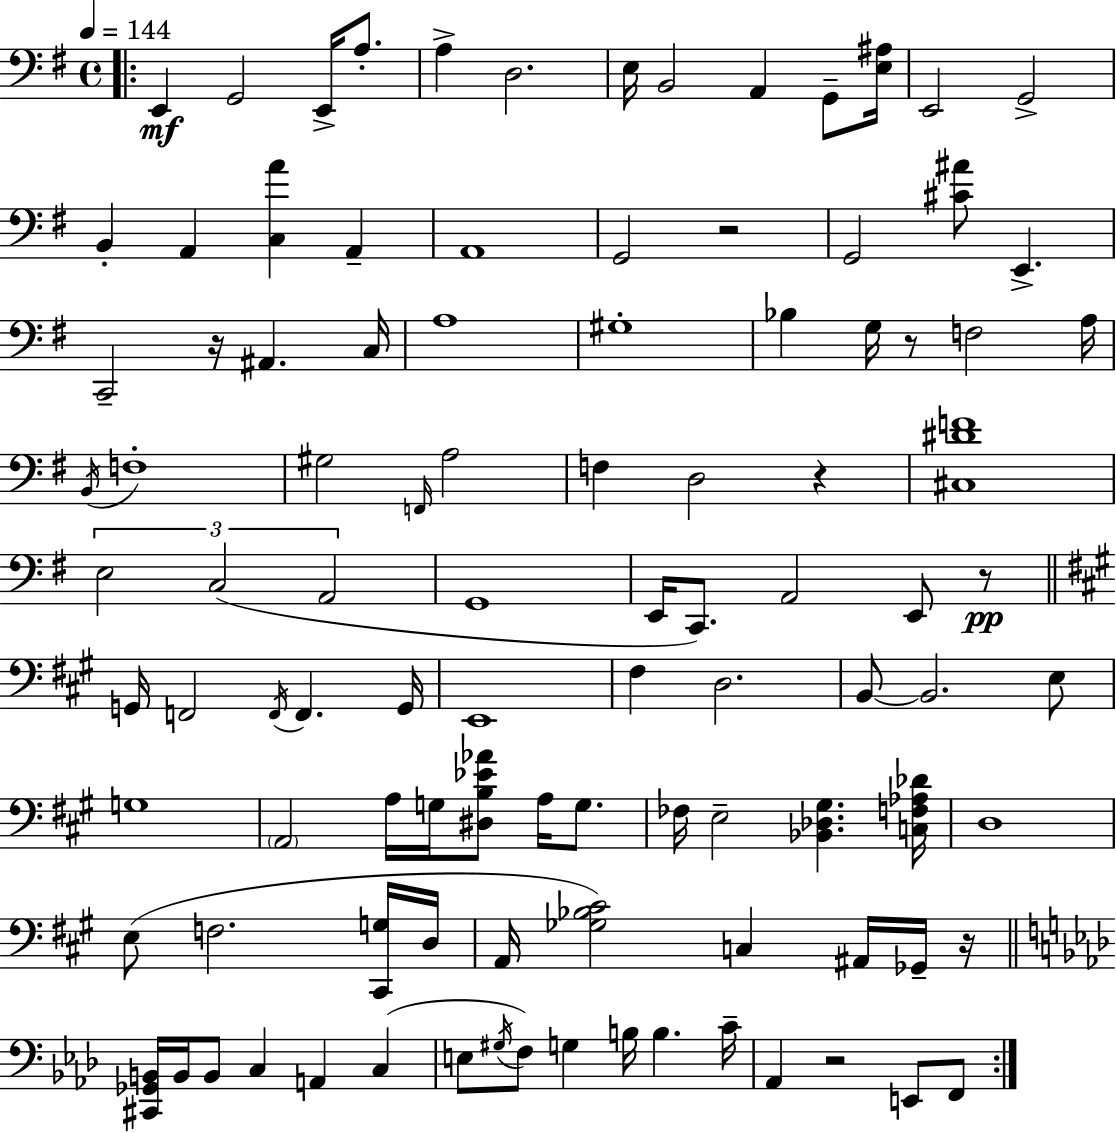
E2/q G2/h E2/s A3/e. A3/q D3/h. E3/s B2/h A2/q G2/e [E3,A#3]/s E2/h G2/h B2/q A2/q [C3,A4]/q A2/q A2/w G2/h R/h G2/h [C#4,A#4]/e E2/q. C2/h R/s A#2/q. C3/s A3/w G#3/w Bb3/q G3/s R/e F3/h A3/s {B2/s} F3/w G#3/h {F2/s} A3/h F3/q D3/h R/q [C#3,D#4,F4]/w 3(E3/h C3/h A2/h) G2/w E2/s C2/e. A2/h E2/e R/e G2/s F2/h {F2/s} F2/q. G2/s E2/w F#3/q D3/h. B2/e B2/h. E3/e G3/w A2/h A3/s G3/s [D#3,B3,Eb4,Ab4]/e A3/s G3/e. Fb3/s E3/h [Bb2,Db3,G#3]/q. [C3,F3,Ab3,Db4]/s D3/w E3/e F3/h. [C#2,G3]/s D3/s A2/s [Gb3,Bb3,C#4]/h C3/q A#2/s Gb2/s R/s [C#2,Gb2,B2]/s B2/s B2/e C3/q A2/q C3/q E3/e {G#3/s} F3/e G3/q B3/s B3/q. C4/s Ab2/q R/h E2/e F2/e